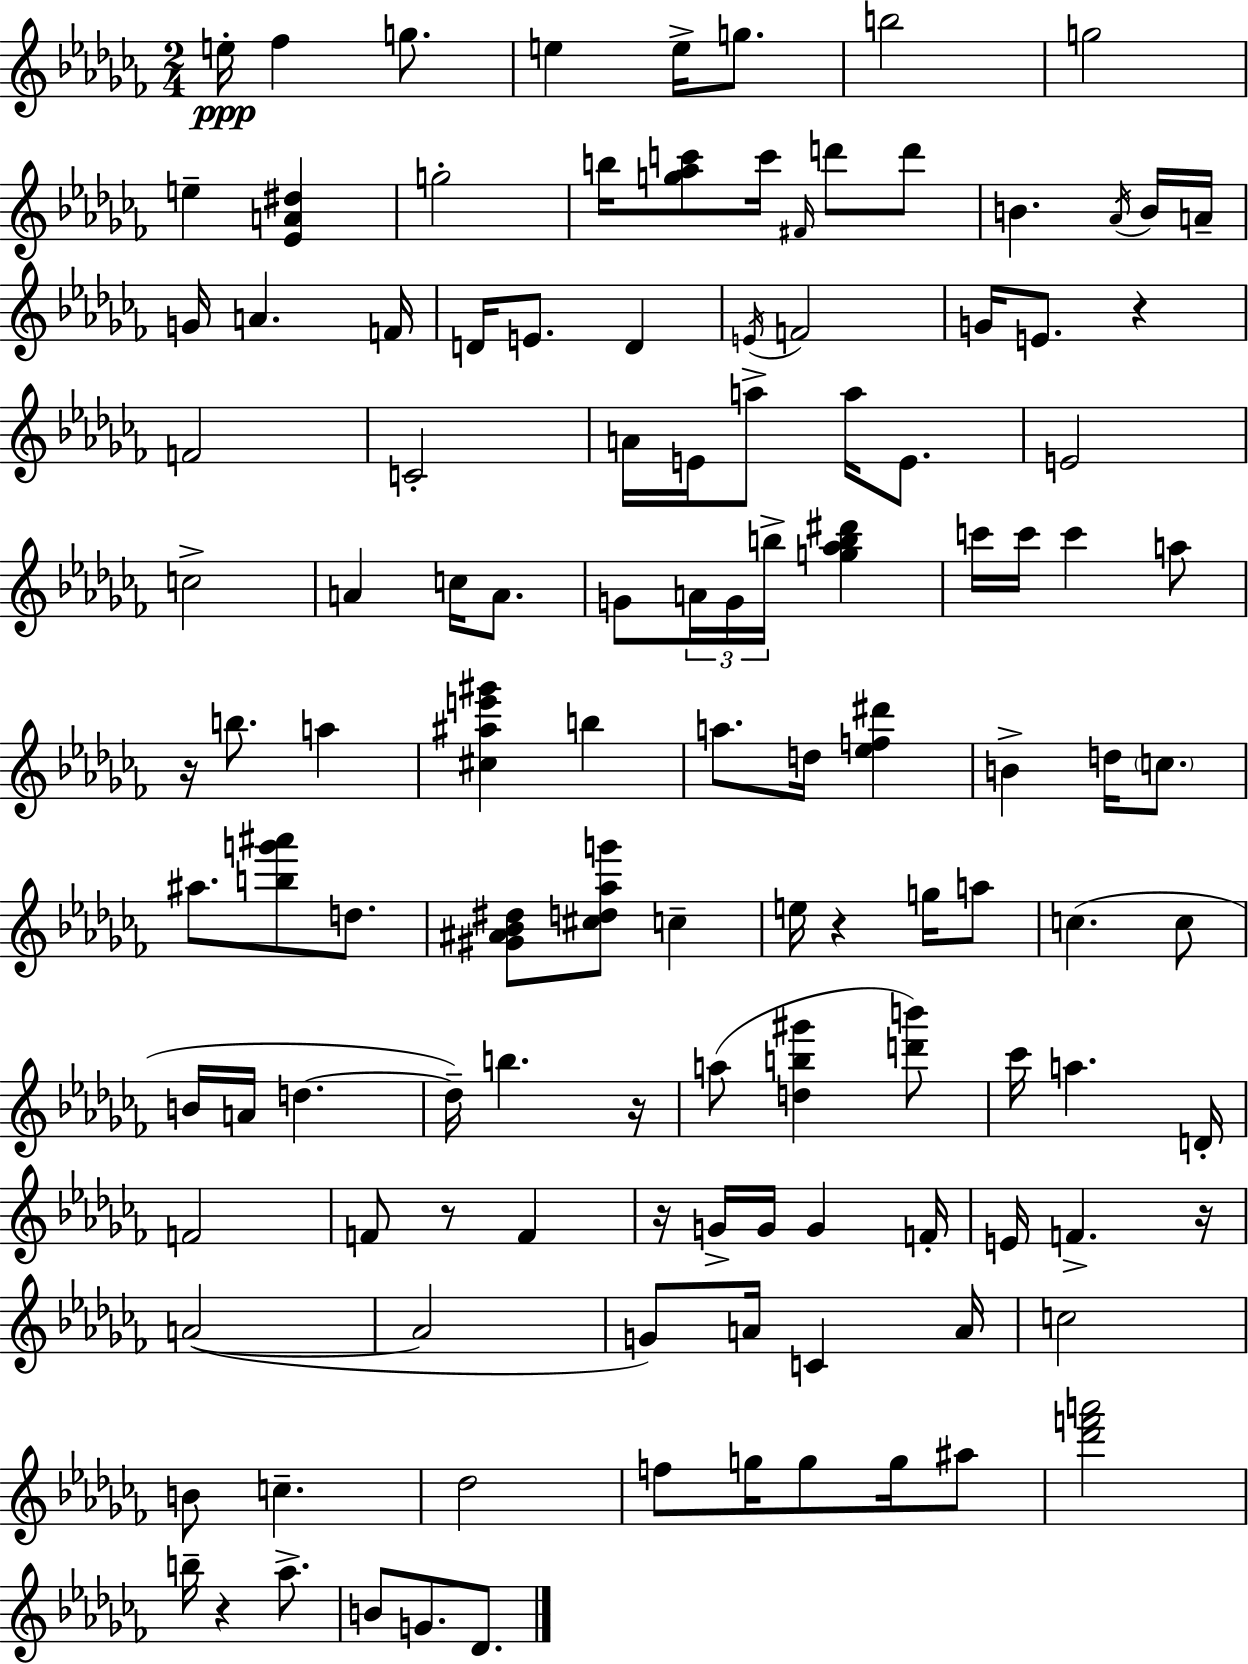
E5/s Fb5/q G5/e. E5/q E5/s G5/e. B5/h G5/h E5/q [Eb4,A4,D#5]/q G5/h B5/s [G5,Ab5,C6]/e C6/s {F#4/s} D6/e D6/e B4/q. {Ab4/s} B4/s A4/s G4/s A4/q. F4/s D4/s E4/e. D4/q {E4/s} F4/h G4/s E4/e. R/q F4/h C4/h A4/s E4/s A5/e A5/s E4/e. E4/h C5/h A4/q C5/s A4/e. G4/e 3(A4/s G4/s B5/s) [G5,Ab5,B5,D#6]/q C6/s C6/s C6/q A5/e R/s B5/e. A5/q [C#5,A#5,E6,G#6]/q B5/q A5/e. D5/s [Eb5,F5,D#6]/q B4/q D5/s C5/e. A#5/e. [B5,G6,A#6]/e D5/e. [G#4,A#4,Bb4,D#5]/e [C#5,D5,Ab5,G6]/e C5/q E5/s R/q G5/s A5/e C5/q. C5/e B4/s A4/s D5/q. D5/s B5/q. R/s A5/e [D5,B5,G#6]/q [D6,B6]/e Cb6/s A5/q. D4/s F4/h F4/e R/e F4/q R/s G4/s G4/s G4/q F4/s E4/s F4/q. R/s A4/h A4/h G4/e A4/s C4/q A4/s C5/h B4/e C5/q. Db5/h F5/e G5/s G5/e G5/s A#5/e [Db6,F6,A6]/h B5/s R/q Ab5/e. B4/e G4/e. Db4/e.